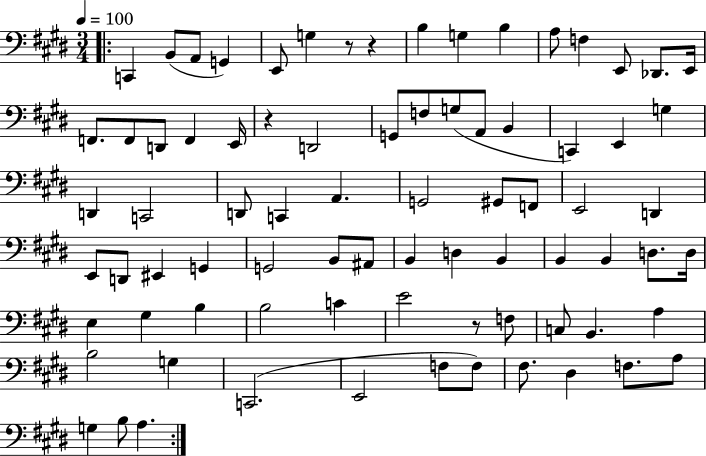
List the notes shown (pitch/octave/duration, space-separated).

C2/q B2/e A2/e G2/q E2/e G3/q R/e R/q B3/q G3/q B3/q A3/e F3/q E2/e Db2/e. E2/s F2/e. F2/e D2/e F2/q E2/s R/q D2/h G2/e F3/e G3/e A2/e B2/q C2/q E2/q G3/q D2/q C2/h D2/e C2/q A2/q. G2/h G#2/e F2/e E2/h D2/q E2/e D2/e E#2/q G2/q G2/h B2/e A#2/e B2/q D3/q B2/q B2/q B2/q D3/e. D3/s E3/q G#3/q B3/q B3/h C4/q E4/h R/e F3/e C3/e B2/q. A3/q B3/h G3/q C2/h. E2/h F3/e F3/e F#3/e. D#3/q F3/e. A3/e G3/q B3/e A3/q.